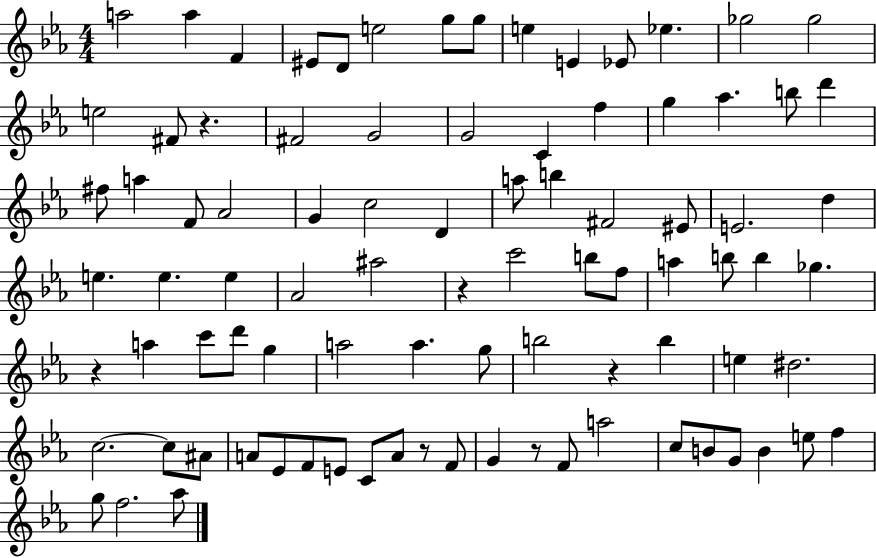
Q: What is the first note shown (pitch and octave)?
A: A5